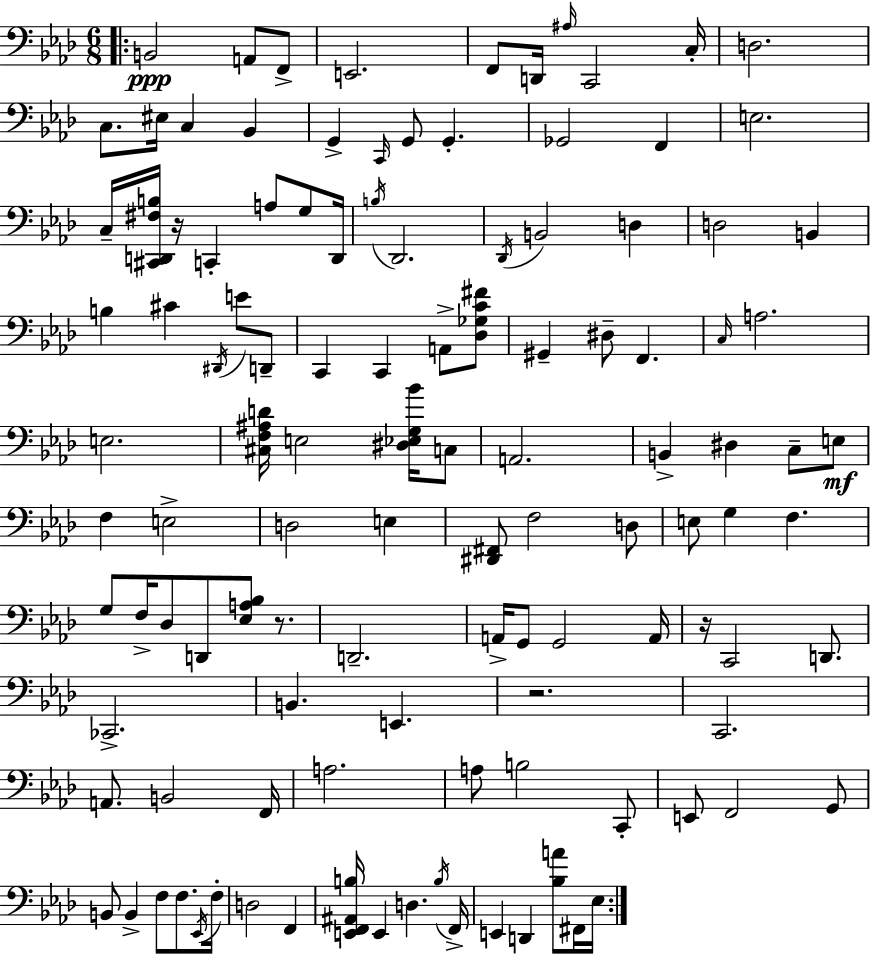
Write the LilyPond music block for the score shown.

{
  \clef bass
  \numericTimeSignature
  \time 6/8
  \key f \minor
  \repeat volta 2 { \bar ".|:" b,2\ppp a,8 f,8-> | e,2. | f,8 d,16 \grace { ais16 } c,2 c16-. | d2. | \break c8. eis16 c4 bes,4 | g,4-> \grace { c,16 } g,8 g,4.-. | ges,2 f,4 | e2. | \break c16-- <cis, d, fis b>16 r16 c,4-. a8 g8 d,16 | \acciaccatura { b16 } des,2. | \acciaccatura { des,16 } b,2 d4 | d2 b,4 | \break b4 cis'4 \acciaccatura { dis,16 } e'8 d,8-- | c,4 c,4 a,8-> <des ges c' fis'>8 | gis,4-- dis8-- f,4. | \grace { c16 } a2. | \break e2. | <cis f ais d'>16 e2 <dis ees g bes'>16 c8 | a,2. | b,4-> dis4 c8-- e8\mf | \break f4 e2-> | d2 e4 | <dis, fis,>8 f2 d8 | e8 g4 f4. | \break g8 f16-> des8 d,8 <ees a bes>8 r8. | d,2.-- | a,16-> g,8 g,2 a,16 | r16 c,2 d,8. | \break ces,2.-> | b,4. e,4. | r2. | c,2. | \break a,8. b,2 f,16 | a2. | a8 b2 c,8-. | e,8 f,2 g,8 | \break b,8 b,4-> f8 f8. \acciaccatura { ees,16 } f16-. | d2 f,4 | <e, f, ais, b>16 e,4 d4. \acciaccatura { b16 } f,16-> | e,4 d,4 <bes a'>8 fis,16 ees16 | \break }
}